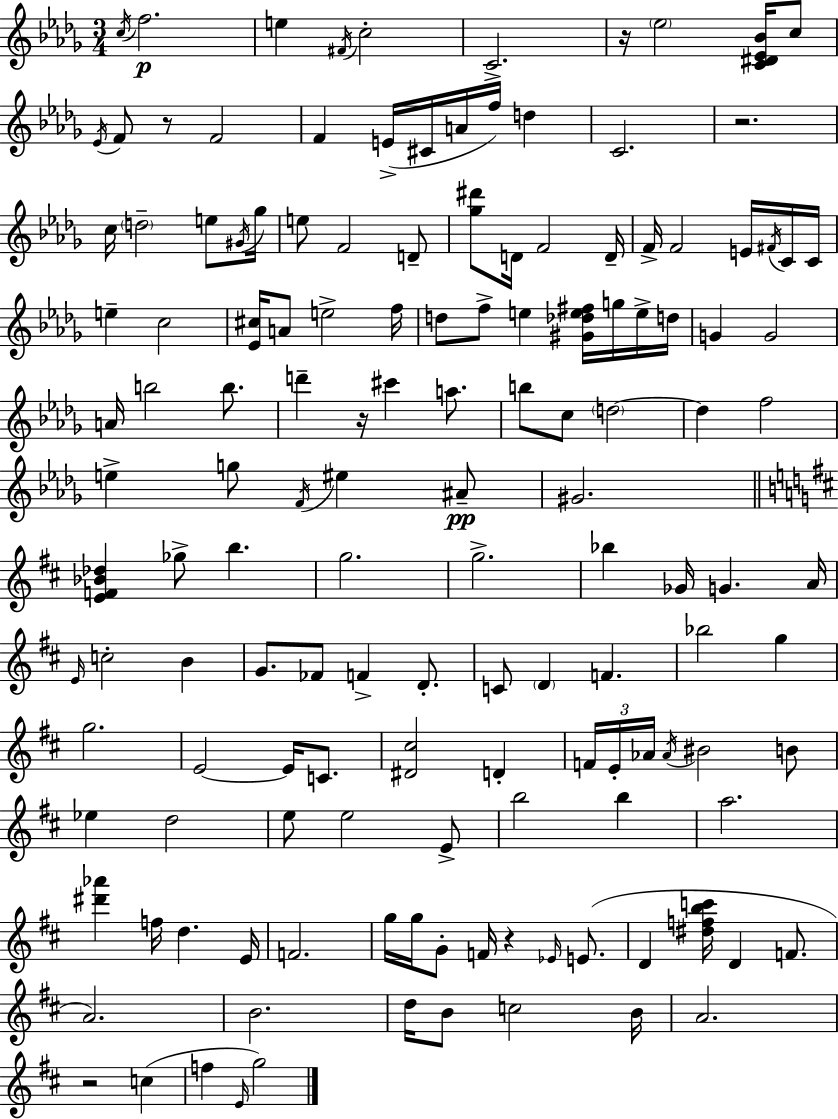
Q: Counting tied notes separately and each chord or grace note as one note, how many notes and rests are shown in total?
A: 142